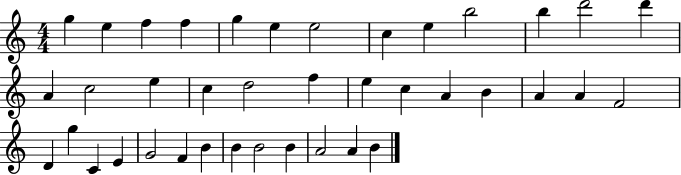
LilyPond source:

{
  \clef treble
  \numericTimeSignature
  \time 4/4
  \key c \major
  g''4 e''4 f''4 f''4 | g''4 e''4 e''2 | c''4 e''4 b''2 | b''4 d'''2 d'''4 | \break a'4 c''2 e''4 | c''4 d''2 f''4 | e''4 c''4 a'4 b'4 | a'4 a'4 f'2 | \break d'4 g''4 c'4 e'4 | g'2 f'4 b'4 | b'4 b'2 b'4 | a'2 a'4 b'4 | \break \bar "|."
}